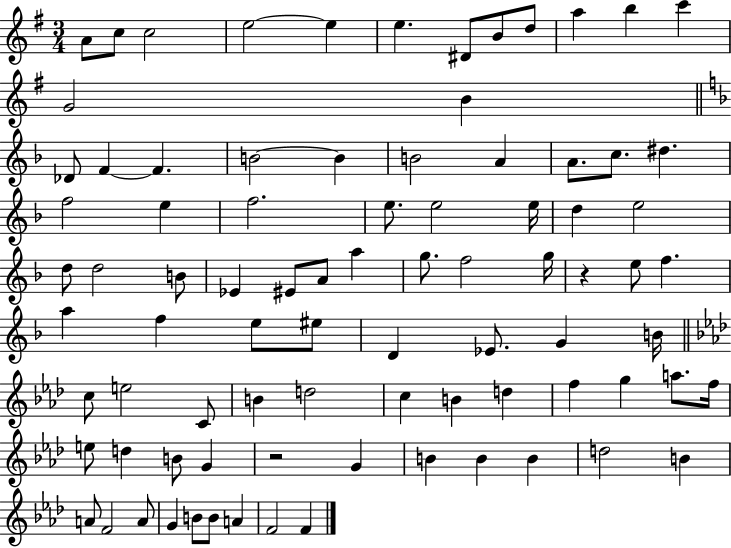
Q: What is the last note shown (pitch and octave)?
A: F4